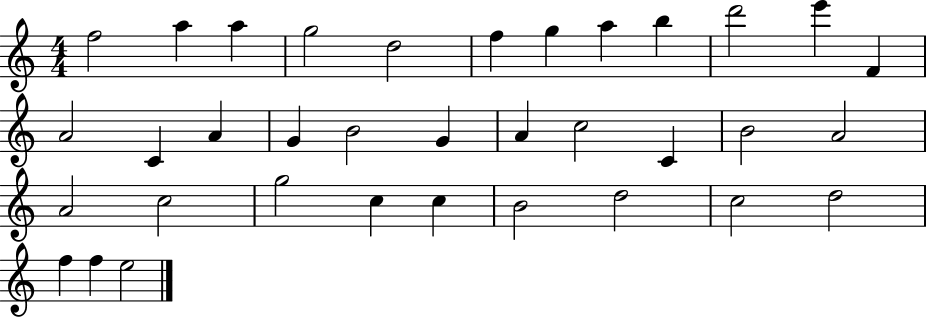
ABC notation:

X:1
T:
M:4/4
L:1/8
K:C
f4 a2 a2 | g4 d4 | f2 g2 a2 b2 | d'4 e'2 F2 |
A4 C2 A2 | G2 B4 G2 | A2 c4 C2 | B4 A4 |
A4 c4 | g4 c2 c2 | B4 d4 | c4 d4 |
f2 f2 e4 |]